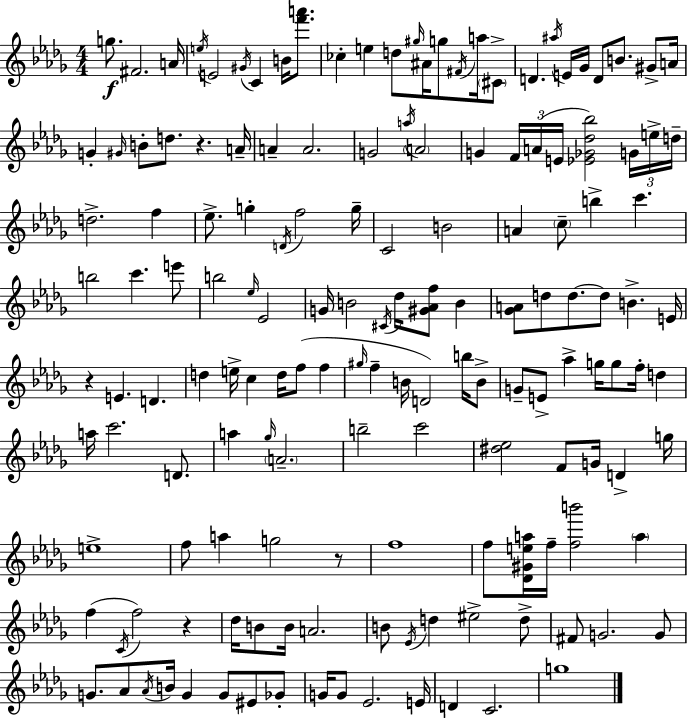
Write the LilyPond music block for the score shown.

{
  \clef treble
  \numericTimeSignature
  \time 4/4
  \key bes \minor
  g''8.\f fis'2. a'16 | \acciaccatura { e''16 } e'2 \acciaccatura { gis'16 } c'4 b'16 <f''' a'''>8. | ces''4-. e''4 d''8 \grace { gis''16 } ais'16 g''8 \acciaccatura { fis'16 } a''16 \parenthesize cis'8-> | d'4. \acciaccatura { ais''16 } e'16 ges'16 d'8 b'8. gis'8-> a'16 | \break g'4-. \grace { gis'16 } b'8-. d''8. r4. a'16-- | a'4-- a'2. | g'2 \acciaccatura { a''16 } \parenthesize a'2 | g'4 \tuplet 3/2 { f'16 a'16( e'16 } <ees' ges' des'' bes''>2) \tuplet 3/2 { g'16 e''16-> d''16-- } | \break d''2.-> f''4 | ees''8.-> g''4-. \acciaccatura { d'16 } f''2 g''16-- | c'2 b'2 | a'4 \parenthesize c''8-- b''4-> c'''4. | \break b''2 c'''4. e'''8 | b''2 \grace { ees''16 } ees'2 | g'16 b'2 \acciaccatura { cis'16 } des''16 <gis' aes' f''>8 b'4 | <ges' a'>8 d''8 d''8.~ d''8 b'4.-> e'16 | \break r4 e'4. d'4. | d''4 e''16-> c''4 d''16 f''8( f''4 | \grace { gis''16 } f''4-- b'16 d'2) b''16 b'8-> | g'8-- e'8-> aes''4-> g''16 g''8 f''16-. d''4 | \break a''16 c'''2. d'8. | a''4 \grace { ges''16 } \parenthesize a'2.-- | b''2-- c'''2 | <dis'' ees''>2 f'8 g'16 d'4-> g''16 | \break e''1-> | f''8 a''4 g''2 r8 | f''1 | f''8 <des' gis' e'' a''>16 f''16-- <f'' b'''>2 \parenthesize a''4 | \break f''4( \acciaccatura { c'16 } f''2) r4 | des''16 b'8 b'16 a'2. | b'8 \acciaccatura { ees'16 } d''4 eis''2-> d''8-> | fis'8 g'2. g'8 | \break g'8. aes'8 \acciaccatura { aes'16 } b'16 g'4 g'8 eis'8 ges'8-. | g'16 g'8 ees'2. e'16 | d'4 c'2. | g''1 | \break \bar "|."
}